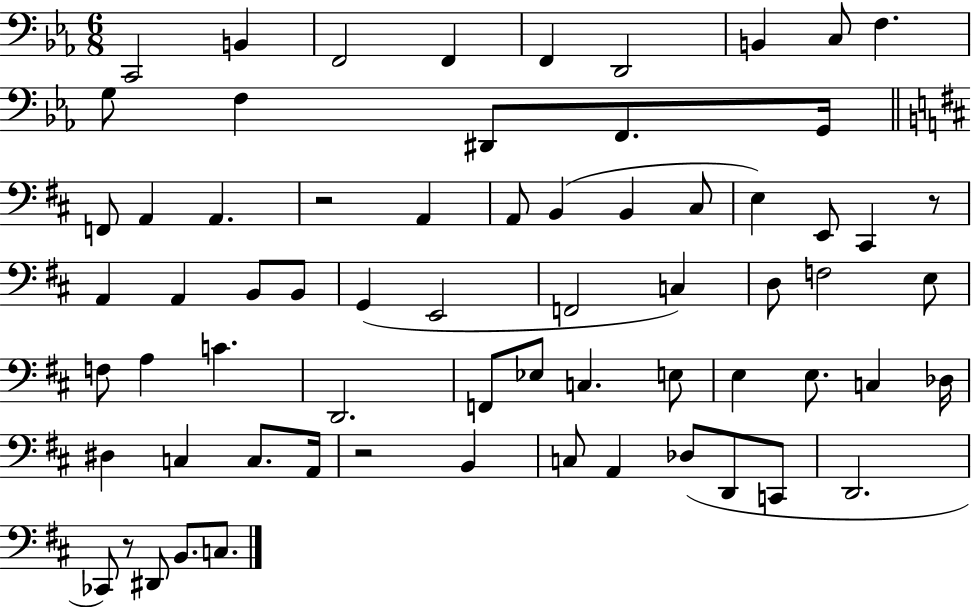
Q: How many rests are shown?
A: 4